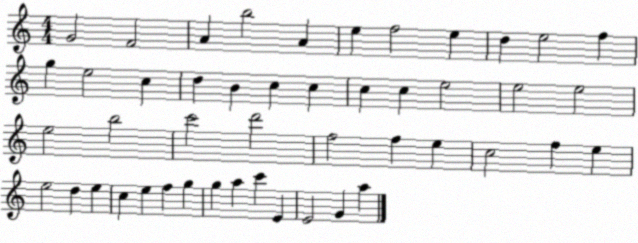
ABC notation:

X:1
T:
M:4/4
L:1/8
K:C
G4 F4 | A2 b4 A2 | e2 f4 e2 | d2 e4 f2 |
g2 e4 c2 | d2 B2 c2 c2 | c2 c2 e4 | e4 e4 |
e4 b4 | c'4 d'4 | f4 f2 e2 | c4 f2 e2 |
e4 d2 e2 | c2 e2 f2 g2 | g2 a2 c'2 E2 | E4 G2 a2 |]